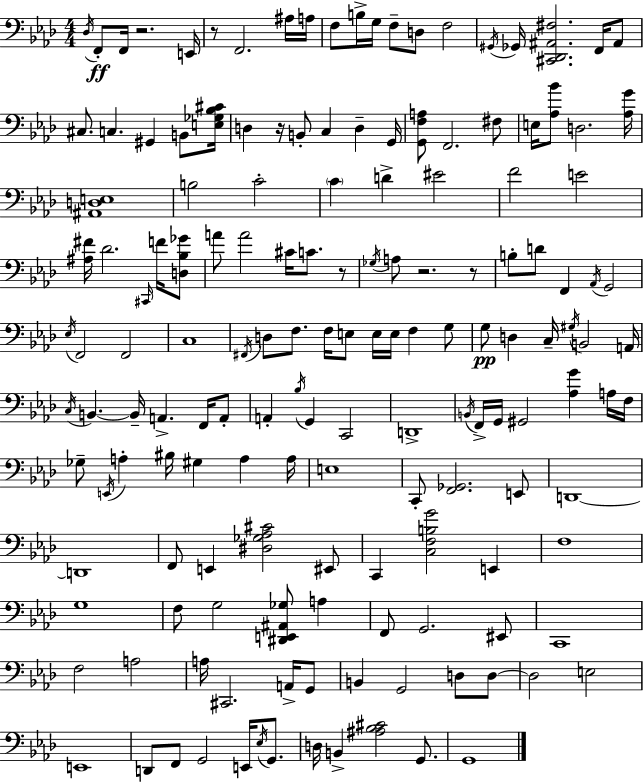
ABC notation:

X:1
T:
M:4/4
L:1/8
K:Fm clef=bass
{/D,/2} !ff!.F,, F,,/2 z6 =E,,/2 | z F,,6 ^A,/2 =A,/2 | F, !accent!=B,/2 G,/2 !tenuto!F, =D, F,4 | {/^G,,/2} _G,,/2 [^C,,D,,^A,,^F,]6 =F,,/2 ^A,, |
^C,3/2 =C,3 ^G,,2 =B,, [=E,_G,_B,^C]/2 | =D,2 z/2 .=B,, C,2 !tenuto!=D,2 G,,/2 | [G,,F,=A,] F,,6 ^F, | =E,/2 [A,B] =D,6 [A,G]/2 |
[^A,,=D,=E,]8 | =B,4 .C4 | C2 !accent!=D2 ^E4 | F4 =E4 |
[^A,^F]/2 D6 {^C,,/2} =F/2 [=D,B,_G] | =A =A4 ^C/2 =C3/2 z | {/_G,/2} =A, z6 z | .=B, =D F,,2 {/A,,/2} G,,4 |
{/E,/2} F,,4 F,,4 | C,8 | {/^F,,/2} =D, =F,3/2 =F,/2 =E, =E,/2 =E,/2 =F,2 G, | !pp!G, =D,2 !tenuto!C,/2 {/^G,/2} =B,,4 =A,,/2 |
{/C,/2} =B,,3- !tenuto!=B,,/2 !accent!=A,,3 F,,/2 .=A,, | .=A,,2 {/B,/2} G,,2 C,,4 | !accent!=D,,8 | {/=B,,/2} !accent!F,,/2 G,,/2 ^G,,4 [A,=G]2 =A,/2 F,/2 |
!tenuto!_G, {/=E,,/2} .=A,2 ^B,/2 ^G,2 =A,2 =A,/2 | =E,8 | .C,, [F,,_G,,]6 =E,, | =D,,8- |
=D,,8 | F,, =E,,2 [^D,_G,A,^C]4 ^E,, | C,,2 [C,F,=B,G]4 =E,,2 | F,8 |
G,8 | F, G,4 [^D,,=E,,^A,,_G,] =A,2 | F,, G,,6 ^E,, | C,,8 |
F,4 =A,4 | =A,/2 ^C,,6 !accent!=A,,/2 G,, | =B,,2 G,,4 =D, =D,- | =D,4 =E,4 |
=E,,8 | =D,, F,, G,,4 =E,,/2 {/_E,/2} G,,3/2 | =D,/2 !accent!=B,,2 [^A,_B,^C]4 G,,3/2 | G,,8 |]